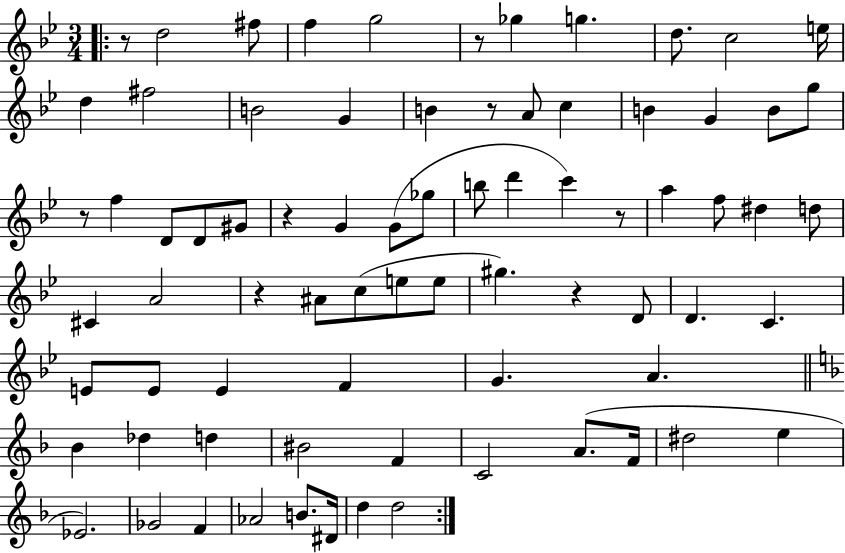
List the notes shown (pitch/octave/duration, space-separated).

R/e D5/h F#5/e F5/q G5/h R/e Gb5/q G5/q. D5/e. C5/h E5/s D5/q F#5/h B4/h G4/q B4/q R/e A4/e C5/q B4/q G4/q B4/e G5/e R/e F5/q D4/e D4/e G#4/e R/q G4/q G4/e Gb5/e B5/e D6/q C6/q R/e A5/q F5/e D#5/q D5/e C#4/q A4/h R/q A#4/e C5/e E5/e E5/e G#5/q. R/q D4/e D4/q. C4/q. E4/e E4/e E4/q F4/q G4/q. A4/q. Bb4/q Db5/q D5/q B#4/h F4/q C4/h A4/e. F4/s D#5/h E5/q Eb4/h. Gb4/h F4/q Ab4/h B4/e. D#4/s D5/q D5/h